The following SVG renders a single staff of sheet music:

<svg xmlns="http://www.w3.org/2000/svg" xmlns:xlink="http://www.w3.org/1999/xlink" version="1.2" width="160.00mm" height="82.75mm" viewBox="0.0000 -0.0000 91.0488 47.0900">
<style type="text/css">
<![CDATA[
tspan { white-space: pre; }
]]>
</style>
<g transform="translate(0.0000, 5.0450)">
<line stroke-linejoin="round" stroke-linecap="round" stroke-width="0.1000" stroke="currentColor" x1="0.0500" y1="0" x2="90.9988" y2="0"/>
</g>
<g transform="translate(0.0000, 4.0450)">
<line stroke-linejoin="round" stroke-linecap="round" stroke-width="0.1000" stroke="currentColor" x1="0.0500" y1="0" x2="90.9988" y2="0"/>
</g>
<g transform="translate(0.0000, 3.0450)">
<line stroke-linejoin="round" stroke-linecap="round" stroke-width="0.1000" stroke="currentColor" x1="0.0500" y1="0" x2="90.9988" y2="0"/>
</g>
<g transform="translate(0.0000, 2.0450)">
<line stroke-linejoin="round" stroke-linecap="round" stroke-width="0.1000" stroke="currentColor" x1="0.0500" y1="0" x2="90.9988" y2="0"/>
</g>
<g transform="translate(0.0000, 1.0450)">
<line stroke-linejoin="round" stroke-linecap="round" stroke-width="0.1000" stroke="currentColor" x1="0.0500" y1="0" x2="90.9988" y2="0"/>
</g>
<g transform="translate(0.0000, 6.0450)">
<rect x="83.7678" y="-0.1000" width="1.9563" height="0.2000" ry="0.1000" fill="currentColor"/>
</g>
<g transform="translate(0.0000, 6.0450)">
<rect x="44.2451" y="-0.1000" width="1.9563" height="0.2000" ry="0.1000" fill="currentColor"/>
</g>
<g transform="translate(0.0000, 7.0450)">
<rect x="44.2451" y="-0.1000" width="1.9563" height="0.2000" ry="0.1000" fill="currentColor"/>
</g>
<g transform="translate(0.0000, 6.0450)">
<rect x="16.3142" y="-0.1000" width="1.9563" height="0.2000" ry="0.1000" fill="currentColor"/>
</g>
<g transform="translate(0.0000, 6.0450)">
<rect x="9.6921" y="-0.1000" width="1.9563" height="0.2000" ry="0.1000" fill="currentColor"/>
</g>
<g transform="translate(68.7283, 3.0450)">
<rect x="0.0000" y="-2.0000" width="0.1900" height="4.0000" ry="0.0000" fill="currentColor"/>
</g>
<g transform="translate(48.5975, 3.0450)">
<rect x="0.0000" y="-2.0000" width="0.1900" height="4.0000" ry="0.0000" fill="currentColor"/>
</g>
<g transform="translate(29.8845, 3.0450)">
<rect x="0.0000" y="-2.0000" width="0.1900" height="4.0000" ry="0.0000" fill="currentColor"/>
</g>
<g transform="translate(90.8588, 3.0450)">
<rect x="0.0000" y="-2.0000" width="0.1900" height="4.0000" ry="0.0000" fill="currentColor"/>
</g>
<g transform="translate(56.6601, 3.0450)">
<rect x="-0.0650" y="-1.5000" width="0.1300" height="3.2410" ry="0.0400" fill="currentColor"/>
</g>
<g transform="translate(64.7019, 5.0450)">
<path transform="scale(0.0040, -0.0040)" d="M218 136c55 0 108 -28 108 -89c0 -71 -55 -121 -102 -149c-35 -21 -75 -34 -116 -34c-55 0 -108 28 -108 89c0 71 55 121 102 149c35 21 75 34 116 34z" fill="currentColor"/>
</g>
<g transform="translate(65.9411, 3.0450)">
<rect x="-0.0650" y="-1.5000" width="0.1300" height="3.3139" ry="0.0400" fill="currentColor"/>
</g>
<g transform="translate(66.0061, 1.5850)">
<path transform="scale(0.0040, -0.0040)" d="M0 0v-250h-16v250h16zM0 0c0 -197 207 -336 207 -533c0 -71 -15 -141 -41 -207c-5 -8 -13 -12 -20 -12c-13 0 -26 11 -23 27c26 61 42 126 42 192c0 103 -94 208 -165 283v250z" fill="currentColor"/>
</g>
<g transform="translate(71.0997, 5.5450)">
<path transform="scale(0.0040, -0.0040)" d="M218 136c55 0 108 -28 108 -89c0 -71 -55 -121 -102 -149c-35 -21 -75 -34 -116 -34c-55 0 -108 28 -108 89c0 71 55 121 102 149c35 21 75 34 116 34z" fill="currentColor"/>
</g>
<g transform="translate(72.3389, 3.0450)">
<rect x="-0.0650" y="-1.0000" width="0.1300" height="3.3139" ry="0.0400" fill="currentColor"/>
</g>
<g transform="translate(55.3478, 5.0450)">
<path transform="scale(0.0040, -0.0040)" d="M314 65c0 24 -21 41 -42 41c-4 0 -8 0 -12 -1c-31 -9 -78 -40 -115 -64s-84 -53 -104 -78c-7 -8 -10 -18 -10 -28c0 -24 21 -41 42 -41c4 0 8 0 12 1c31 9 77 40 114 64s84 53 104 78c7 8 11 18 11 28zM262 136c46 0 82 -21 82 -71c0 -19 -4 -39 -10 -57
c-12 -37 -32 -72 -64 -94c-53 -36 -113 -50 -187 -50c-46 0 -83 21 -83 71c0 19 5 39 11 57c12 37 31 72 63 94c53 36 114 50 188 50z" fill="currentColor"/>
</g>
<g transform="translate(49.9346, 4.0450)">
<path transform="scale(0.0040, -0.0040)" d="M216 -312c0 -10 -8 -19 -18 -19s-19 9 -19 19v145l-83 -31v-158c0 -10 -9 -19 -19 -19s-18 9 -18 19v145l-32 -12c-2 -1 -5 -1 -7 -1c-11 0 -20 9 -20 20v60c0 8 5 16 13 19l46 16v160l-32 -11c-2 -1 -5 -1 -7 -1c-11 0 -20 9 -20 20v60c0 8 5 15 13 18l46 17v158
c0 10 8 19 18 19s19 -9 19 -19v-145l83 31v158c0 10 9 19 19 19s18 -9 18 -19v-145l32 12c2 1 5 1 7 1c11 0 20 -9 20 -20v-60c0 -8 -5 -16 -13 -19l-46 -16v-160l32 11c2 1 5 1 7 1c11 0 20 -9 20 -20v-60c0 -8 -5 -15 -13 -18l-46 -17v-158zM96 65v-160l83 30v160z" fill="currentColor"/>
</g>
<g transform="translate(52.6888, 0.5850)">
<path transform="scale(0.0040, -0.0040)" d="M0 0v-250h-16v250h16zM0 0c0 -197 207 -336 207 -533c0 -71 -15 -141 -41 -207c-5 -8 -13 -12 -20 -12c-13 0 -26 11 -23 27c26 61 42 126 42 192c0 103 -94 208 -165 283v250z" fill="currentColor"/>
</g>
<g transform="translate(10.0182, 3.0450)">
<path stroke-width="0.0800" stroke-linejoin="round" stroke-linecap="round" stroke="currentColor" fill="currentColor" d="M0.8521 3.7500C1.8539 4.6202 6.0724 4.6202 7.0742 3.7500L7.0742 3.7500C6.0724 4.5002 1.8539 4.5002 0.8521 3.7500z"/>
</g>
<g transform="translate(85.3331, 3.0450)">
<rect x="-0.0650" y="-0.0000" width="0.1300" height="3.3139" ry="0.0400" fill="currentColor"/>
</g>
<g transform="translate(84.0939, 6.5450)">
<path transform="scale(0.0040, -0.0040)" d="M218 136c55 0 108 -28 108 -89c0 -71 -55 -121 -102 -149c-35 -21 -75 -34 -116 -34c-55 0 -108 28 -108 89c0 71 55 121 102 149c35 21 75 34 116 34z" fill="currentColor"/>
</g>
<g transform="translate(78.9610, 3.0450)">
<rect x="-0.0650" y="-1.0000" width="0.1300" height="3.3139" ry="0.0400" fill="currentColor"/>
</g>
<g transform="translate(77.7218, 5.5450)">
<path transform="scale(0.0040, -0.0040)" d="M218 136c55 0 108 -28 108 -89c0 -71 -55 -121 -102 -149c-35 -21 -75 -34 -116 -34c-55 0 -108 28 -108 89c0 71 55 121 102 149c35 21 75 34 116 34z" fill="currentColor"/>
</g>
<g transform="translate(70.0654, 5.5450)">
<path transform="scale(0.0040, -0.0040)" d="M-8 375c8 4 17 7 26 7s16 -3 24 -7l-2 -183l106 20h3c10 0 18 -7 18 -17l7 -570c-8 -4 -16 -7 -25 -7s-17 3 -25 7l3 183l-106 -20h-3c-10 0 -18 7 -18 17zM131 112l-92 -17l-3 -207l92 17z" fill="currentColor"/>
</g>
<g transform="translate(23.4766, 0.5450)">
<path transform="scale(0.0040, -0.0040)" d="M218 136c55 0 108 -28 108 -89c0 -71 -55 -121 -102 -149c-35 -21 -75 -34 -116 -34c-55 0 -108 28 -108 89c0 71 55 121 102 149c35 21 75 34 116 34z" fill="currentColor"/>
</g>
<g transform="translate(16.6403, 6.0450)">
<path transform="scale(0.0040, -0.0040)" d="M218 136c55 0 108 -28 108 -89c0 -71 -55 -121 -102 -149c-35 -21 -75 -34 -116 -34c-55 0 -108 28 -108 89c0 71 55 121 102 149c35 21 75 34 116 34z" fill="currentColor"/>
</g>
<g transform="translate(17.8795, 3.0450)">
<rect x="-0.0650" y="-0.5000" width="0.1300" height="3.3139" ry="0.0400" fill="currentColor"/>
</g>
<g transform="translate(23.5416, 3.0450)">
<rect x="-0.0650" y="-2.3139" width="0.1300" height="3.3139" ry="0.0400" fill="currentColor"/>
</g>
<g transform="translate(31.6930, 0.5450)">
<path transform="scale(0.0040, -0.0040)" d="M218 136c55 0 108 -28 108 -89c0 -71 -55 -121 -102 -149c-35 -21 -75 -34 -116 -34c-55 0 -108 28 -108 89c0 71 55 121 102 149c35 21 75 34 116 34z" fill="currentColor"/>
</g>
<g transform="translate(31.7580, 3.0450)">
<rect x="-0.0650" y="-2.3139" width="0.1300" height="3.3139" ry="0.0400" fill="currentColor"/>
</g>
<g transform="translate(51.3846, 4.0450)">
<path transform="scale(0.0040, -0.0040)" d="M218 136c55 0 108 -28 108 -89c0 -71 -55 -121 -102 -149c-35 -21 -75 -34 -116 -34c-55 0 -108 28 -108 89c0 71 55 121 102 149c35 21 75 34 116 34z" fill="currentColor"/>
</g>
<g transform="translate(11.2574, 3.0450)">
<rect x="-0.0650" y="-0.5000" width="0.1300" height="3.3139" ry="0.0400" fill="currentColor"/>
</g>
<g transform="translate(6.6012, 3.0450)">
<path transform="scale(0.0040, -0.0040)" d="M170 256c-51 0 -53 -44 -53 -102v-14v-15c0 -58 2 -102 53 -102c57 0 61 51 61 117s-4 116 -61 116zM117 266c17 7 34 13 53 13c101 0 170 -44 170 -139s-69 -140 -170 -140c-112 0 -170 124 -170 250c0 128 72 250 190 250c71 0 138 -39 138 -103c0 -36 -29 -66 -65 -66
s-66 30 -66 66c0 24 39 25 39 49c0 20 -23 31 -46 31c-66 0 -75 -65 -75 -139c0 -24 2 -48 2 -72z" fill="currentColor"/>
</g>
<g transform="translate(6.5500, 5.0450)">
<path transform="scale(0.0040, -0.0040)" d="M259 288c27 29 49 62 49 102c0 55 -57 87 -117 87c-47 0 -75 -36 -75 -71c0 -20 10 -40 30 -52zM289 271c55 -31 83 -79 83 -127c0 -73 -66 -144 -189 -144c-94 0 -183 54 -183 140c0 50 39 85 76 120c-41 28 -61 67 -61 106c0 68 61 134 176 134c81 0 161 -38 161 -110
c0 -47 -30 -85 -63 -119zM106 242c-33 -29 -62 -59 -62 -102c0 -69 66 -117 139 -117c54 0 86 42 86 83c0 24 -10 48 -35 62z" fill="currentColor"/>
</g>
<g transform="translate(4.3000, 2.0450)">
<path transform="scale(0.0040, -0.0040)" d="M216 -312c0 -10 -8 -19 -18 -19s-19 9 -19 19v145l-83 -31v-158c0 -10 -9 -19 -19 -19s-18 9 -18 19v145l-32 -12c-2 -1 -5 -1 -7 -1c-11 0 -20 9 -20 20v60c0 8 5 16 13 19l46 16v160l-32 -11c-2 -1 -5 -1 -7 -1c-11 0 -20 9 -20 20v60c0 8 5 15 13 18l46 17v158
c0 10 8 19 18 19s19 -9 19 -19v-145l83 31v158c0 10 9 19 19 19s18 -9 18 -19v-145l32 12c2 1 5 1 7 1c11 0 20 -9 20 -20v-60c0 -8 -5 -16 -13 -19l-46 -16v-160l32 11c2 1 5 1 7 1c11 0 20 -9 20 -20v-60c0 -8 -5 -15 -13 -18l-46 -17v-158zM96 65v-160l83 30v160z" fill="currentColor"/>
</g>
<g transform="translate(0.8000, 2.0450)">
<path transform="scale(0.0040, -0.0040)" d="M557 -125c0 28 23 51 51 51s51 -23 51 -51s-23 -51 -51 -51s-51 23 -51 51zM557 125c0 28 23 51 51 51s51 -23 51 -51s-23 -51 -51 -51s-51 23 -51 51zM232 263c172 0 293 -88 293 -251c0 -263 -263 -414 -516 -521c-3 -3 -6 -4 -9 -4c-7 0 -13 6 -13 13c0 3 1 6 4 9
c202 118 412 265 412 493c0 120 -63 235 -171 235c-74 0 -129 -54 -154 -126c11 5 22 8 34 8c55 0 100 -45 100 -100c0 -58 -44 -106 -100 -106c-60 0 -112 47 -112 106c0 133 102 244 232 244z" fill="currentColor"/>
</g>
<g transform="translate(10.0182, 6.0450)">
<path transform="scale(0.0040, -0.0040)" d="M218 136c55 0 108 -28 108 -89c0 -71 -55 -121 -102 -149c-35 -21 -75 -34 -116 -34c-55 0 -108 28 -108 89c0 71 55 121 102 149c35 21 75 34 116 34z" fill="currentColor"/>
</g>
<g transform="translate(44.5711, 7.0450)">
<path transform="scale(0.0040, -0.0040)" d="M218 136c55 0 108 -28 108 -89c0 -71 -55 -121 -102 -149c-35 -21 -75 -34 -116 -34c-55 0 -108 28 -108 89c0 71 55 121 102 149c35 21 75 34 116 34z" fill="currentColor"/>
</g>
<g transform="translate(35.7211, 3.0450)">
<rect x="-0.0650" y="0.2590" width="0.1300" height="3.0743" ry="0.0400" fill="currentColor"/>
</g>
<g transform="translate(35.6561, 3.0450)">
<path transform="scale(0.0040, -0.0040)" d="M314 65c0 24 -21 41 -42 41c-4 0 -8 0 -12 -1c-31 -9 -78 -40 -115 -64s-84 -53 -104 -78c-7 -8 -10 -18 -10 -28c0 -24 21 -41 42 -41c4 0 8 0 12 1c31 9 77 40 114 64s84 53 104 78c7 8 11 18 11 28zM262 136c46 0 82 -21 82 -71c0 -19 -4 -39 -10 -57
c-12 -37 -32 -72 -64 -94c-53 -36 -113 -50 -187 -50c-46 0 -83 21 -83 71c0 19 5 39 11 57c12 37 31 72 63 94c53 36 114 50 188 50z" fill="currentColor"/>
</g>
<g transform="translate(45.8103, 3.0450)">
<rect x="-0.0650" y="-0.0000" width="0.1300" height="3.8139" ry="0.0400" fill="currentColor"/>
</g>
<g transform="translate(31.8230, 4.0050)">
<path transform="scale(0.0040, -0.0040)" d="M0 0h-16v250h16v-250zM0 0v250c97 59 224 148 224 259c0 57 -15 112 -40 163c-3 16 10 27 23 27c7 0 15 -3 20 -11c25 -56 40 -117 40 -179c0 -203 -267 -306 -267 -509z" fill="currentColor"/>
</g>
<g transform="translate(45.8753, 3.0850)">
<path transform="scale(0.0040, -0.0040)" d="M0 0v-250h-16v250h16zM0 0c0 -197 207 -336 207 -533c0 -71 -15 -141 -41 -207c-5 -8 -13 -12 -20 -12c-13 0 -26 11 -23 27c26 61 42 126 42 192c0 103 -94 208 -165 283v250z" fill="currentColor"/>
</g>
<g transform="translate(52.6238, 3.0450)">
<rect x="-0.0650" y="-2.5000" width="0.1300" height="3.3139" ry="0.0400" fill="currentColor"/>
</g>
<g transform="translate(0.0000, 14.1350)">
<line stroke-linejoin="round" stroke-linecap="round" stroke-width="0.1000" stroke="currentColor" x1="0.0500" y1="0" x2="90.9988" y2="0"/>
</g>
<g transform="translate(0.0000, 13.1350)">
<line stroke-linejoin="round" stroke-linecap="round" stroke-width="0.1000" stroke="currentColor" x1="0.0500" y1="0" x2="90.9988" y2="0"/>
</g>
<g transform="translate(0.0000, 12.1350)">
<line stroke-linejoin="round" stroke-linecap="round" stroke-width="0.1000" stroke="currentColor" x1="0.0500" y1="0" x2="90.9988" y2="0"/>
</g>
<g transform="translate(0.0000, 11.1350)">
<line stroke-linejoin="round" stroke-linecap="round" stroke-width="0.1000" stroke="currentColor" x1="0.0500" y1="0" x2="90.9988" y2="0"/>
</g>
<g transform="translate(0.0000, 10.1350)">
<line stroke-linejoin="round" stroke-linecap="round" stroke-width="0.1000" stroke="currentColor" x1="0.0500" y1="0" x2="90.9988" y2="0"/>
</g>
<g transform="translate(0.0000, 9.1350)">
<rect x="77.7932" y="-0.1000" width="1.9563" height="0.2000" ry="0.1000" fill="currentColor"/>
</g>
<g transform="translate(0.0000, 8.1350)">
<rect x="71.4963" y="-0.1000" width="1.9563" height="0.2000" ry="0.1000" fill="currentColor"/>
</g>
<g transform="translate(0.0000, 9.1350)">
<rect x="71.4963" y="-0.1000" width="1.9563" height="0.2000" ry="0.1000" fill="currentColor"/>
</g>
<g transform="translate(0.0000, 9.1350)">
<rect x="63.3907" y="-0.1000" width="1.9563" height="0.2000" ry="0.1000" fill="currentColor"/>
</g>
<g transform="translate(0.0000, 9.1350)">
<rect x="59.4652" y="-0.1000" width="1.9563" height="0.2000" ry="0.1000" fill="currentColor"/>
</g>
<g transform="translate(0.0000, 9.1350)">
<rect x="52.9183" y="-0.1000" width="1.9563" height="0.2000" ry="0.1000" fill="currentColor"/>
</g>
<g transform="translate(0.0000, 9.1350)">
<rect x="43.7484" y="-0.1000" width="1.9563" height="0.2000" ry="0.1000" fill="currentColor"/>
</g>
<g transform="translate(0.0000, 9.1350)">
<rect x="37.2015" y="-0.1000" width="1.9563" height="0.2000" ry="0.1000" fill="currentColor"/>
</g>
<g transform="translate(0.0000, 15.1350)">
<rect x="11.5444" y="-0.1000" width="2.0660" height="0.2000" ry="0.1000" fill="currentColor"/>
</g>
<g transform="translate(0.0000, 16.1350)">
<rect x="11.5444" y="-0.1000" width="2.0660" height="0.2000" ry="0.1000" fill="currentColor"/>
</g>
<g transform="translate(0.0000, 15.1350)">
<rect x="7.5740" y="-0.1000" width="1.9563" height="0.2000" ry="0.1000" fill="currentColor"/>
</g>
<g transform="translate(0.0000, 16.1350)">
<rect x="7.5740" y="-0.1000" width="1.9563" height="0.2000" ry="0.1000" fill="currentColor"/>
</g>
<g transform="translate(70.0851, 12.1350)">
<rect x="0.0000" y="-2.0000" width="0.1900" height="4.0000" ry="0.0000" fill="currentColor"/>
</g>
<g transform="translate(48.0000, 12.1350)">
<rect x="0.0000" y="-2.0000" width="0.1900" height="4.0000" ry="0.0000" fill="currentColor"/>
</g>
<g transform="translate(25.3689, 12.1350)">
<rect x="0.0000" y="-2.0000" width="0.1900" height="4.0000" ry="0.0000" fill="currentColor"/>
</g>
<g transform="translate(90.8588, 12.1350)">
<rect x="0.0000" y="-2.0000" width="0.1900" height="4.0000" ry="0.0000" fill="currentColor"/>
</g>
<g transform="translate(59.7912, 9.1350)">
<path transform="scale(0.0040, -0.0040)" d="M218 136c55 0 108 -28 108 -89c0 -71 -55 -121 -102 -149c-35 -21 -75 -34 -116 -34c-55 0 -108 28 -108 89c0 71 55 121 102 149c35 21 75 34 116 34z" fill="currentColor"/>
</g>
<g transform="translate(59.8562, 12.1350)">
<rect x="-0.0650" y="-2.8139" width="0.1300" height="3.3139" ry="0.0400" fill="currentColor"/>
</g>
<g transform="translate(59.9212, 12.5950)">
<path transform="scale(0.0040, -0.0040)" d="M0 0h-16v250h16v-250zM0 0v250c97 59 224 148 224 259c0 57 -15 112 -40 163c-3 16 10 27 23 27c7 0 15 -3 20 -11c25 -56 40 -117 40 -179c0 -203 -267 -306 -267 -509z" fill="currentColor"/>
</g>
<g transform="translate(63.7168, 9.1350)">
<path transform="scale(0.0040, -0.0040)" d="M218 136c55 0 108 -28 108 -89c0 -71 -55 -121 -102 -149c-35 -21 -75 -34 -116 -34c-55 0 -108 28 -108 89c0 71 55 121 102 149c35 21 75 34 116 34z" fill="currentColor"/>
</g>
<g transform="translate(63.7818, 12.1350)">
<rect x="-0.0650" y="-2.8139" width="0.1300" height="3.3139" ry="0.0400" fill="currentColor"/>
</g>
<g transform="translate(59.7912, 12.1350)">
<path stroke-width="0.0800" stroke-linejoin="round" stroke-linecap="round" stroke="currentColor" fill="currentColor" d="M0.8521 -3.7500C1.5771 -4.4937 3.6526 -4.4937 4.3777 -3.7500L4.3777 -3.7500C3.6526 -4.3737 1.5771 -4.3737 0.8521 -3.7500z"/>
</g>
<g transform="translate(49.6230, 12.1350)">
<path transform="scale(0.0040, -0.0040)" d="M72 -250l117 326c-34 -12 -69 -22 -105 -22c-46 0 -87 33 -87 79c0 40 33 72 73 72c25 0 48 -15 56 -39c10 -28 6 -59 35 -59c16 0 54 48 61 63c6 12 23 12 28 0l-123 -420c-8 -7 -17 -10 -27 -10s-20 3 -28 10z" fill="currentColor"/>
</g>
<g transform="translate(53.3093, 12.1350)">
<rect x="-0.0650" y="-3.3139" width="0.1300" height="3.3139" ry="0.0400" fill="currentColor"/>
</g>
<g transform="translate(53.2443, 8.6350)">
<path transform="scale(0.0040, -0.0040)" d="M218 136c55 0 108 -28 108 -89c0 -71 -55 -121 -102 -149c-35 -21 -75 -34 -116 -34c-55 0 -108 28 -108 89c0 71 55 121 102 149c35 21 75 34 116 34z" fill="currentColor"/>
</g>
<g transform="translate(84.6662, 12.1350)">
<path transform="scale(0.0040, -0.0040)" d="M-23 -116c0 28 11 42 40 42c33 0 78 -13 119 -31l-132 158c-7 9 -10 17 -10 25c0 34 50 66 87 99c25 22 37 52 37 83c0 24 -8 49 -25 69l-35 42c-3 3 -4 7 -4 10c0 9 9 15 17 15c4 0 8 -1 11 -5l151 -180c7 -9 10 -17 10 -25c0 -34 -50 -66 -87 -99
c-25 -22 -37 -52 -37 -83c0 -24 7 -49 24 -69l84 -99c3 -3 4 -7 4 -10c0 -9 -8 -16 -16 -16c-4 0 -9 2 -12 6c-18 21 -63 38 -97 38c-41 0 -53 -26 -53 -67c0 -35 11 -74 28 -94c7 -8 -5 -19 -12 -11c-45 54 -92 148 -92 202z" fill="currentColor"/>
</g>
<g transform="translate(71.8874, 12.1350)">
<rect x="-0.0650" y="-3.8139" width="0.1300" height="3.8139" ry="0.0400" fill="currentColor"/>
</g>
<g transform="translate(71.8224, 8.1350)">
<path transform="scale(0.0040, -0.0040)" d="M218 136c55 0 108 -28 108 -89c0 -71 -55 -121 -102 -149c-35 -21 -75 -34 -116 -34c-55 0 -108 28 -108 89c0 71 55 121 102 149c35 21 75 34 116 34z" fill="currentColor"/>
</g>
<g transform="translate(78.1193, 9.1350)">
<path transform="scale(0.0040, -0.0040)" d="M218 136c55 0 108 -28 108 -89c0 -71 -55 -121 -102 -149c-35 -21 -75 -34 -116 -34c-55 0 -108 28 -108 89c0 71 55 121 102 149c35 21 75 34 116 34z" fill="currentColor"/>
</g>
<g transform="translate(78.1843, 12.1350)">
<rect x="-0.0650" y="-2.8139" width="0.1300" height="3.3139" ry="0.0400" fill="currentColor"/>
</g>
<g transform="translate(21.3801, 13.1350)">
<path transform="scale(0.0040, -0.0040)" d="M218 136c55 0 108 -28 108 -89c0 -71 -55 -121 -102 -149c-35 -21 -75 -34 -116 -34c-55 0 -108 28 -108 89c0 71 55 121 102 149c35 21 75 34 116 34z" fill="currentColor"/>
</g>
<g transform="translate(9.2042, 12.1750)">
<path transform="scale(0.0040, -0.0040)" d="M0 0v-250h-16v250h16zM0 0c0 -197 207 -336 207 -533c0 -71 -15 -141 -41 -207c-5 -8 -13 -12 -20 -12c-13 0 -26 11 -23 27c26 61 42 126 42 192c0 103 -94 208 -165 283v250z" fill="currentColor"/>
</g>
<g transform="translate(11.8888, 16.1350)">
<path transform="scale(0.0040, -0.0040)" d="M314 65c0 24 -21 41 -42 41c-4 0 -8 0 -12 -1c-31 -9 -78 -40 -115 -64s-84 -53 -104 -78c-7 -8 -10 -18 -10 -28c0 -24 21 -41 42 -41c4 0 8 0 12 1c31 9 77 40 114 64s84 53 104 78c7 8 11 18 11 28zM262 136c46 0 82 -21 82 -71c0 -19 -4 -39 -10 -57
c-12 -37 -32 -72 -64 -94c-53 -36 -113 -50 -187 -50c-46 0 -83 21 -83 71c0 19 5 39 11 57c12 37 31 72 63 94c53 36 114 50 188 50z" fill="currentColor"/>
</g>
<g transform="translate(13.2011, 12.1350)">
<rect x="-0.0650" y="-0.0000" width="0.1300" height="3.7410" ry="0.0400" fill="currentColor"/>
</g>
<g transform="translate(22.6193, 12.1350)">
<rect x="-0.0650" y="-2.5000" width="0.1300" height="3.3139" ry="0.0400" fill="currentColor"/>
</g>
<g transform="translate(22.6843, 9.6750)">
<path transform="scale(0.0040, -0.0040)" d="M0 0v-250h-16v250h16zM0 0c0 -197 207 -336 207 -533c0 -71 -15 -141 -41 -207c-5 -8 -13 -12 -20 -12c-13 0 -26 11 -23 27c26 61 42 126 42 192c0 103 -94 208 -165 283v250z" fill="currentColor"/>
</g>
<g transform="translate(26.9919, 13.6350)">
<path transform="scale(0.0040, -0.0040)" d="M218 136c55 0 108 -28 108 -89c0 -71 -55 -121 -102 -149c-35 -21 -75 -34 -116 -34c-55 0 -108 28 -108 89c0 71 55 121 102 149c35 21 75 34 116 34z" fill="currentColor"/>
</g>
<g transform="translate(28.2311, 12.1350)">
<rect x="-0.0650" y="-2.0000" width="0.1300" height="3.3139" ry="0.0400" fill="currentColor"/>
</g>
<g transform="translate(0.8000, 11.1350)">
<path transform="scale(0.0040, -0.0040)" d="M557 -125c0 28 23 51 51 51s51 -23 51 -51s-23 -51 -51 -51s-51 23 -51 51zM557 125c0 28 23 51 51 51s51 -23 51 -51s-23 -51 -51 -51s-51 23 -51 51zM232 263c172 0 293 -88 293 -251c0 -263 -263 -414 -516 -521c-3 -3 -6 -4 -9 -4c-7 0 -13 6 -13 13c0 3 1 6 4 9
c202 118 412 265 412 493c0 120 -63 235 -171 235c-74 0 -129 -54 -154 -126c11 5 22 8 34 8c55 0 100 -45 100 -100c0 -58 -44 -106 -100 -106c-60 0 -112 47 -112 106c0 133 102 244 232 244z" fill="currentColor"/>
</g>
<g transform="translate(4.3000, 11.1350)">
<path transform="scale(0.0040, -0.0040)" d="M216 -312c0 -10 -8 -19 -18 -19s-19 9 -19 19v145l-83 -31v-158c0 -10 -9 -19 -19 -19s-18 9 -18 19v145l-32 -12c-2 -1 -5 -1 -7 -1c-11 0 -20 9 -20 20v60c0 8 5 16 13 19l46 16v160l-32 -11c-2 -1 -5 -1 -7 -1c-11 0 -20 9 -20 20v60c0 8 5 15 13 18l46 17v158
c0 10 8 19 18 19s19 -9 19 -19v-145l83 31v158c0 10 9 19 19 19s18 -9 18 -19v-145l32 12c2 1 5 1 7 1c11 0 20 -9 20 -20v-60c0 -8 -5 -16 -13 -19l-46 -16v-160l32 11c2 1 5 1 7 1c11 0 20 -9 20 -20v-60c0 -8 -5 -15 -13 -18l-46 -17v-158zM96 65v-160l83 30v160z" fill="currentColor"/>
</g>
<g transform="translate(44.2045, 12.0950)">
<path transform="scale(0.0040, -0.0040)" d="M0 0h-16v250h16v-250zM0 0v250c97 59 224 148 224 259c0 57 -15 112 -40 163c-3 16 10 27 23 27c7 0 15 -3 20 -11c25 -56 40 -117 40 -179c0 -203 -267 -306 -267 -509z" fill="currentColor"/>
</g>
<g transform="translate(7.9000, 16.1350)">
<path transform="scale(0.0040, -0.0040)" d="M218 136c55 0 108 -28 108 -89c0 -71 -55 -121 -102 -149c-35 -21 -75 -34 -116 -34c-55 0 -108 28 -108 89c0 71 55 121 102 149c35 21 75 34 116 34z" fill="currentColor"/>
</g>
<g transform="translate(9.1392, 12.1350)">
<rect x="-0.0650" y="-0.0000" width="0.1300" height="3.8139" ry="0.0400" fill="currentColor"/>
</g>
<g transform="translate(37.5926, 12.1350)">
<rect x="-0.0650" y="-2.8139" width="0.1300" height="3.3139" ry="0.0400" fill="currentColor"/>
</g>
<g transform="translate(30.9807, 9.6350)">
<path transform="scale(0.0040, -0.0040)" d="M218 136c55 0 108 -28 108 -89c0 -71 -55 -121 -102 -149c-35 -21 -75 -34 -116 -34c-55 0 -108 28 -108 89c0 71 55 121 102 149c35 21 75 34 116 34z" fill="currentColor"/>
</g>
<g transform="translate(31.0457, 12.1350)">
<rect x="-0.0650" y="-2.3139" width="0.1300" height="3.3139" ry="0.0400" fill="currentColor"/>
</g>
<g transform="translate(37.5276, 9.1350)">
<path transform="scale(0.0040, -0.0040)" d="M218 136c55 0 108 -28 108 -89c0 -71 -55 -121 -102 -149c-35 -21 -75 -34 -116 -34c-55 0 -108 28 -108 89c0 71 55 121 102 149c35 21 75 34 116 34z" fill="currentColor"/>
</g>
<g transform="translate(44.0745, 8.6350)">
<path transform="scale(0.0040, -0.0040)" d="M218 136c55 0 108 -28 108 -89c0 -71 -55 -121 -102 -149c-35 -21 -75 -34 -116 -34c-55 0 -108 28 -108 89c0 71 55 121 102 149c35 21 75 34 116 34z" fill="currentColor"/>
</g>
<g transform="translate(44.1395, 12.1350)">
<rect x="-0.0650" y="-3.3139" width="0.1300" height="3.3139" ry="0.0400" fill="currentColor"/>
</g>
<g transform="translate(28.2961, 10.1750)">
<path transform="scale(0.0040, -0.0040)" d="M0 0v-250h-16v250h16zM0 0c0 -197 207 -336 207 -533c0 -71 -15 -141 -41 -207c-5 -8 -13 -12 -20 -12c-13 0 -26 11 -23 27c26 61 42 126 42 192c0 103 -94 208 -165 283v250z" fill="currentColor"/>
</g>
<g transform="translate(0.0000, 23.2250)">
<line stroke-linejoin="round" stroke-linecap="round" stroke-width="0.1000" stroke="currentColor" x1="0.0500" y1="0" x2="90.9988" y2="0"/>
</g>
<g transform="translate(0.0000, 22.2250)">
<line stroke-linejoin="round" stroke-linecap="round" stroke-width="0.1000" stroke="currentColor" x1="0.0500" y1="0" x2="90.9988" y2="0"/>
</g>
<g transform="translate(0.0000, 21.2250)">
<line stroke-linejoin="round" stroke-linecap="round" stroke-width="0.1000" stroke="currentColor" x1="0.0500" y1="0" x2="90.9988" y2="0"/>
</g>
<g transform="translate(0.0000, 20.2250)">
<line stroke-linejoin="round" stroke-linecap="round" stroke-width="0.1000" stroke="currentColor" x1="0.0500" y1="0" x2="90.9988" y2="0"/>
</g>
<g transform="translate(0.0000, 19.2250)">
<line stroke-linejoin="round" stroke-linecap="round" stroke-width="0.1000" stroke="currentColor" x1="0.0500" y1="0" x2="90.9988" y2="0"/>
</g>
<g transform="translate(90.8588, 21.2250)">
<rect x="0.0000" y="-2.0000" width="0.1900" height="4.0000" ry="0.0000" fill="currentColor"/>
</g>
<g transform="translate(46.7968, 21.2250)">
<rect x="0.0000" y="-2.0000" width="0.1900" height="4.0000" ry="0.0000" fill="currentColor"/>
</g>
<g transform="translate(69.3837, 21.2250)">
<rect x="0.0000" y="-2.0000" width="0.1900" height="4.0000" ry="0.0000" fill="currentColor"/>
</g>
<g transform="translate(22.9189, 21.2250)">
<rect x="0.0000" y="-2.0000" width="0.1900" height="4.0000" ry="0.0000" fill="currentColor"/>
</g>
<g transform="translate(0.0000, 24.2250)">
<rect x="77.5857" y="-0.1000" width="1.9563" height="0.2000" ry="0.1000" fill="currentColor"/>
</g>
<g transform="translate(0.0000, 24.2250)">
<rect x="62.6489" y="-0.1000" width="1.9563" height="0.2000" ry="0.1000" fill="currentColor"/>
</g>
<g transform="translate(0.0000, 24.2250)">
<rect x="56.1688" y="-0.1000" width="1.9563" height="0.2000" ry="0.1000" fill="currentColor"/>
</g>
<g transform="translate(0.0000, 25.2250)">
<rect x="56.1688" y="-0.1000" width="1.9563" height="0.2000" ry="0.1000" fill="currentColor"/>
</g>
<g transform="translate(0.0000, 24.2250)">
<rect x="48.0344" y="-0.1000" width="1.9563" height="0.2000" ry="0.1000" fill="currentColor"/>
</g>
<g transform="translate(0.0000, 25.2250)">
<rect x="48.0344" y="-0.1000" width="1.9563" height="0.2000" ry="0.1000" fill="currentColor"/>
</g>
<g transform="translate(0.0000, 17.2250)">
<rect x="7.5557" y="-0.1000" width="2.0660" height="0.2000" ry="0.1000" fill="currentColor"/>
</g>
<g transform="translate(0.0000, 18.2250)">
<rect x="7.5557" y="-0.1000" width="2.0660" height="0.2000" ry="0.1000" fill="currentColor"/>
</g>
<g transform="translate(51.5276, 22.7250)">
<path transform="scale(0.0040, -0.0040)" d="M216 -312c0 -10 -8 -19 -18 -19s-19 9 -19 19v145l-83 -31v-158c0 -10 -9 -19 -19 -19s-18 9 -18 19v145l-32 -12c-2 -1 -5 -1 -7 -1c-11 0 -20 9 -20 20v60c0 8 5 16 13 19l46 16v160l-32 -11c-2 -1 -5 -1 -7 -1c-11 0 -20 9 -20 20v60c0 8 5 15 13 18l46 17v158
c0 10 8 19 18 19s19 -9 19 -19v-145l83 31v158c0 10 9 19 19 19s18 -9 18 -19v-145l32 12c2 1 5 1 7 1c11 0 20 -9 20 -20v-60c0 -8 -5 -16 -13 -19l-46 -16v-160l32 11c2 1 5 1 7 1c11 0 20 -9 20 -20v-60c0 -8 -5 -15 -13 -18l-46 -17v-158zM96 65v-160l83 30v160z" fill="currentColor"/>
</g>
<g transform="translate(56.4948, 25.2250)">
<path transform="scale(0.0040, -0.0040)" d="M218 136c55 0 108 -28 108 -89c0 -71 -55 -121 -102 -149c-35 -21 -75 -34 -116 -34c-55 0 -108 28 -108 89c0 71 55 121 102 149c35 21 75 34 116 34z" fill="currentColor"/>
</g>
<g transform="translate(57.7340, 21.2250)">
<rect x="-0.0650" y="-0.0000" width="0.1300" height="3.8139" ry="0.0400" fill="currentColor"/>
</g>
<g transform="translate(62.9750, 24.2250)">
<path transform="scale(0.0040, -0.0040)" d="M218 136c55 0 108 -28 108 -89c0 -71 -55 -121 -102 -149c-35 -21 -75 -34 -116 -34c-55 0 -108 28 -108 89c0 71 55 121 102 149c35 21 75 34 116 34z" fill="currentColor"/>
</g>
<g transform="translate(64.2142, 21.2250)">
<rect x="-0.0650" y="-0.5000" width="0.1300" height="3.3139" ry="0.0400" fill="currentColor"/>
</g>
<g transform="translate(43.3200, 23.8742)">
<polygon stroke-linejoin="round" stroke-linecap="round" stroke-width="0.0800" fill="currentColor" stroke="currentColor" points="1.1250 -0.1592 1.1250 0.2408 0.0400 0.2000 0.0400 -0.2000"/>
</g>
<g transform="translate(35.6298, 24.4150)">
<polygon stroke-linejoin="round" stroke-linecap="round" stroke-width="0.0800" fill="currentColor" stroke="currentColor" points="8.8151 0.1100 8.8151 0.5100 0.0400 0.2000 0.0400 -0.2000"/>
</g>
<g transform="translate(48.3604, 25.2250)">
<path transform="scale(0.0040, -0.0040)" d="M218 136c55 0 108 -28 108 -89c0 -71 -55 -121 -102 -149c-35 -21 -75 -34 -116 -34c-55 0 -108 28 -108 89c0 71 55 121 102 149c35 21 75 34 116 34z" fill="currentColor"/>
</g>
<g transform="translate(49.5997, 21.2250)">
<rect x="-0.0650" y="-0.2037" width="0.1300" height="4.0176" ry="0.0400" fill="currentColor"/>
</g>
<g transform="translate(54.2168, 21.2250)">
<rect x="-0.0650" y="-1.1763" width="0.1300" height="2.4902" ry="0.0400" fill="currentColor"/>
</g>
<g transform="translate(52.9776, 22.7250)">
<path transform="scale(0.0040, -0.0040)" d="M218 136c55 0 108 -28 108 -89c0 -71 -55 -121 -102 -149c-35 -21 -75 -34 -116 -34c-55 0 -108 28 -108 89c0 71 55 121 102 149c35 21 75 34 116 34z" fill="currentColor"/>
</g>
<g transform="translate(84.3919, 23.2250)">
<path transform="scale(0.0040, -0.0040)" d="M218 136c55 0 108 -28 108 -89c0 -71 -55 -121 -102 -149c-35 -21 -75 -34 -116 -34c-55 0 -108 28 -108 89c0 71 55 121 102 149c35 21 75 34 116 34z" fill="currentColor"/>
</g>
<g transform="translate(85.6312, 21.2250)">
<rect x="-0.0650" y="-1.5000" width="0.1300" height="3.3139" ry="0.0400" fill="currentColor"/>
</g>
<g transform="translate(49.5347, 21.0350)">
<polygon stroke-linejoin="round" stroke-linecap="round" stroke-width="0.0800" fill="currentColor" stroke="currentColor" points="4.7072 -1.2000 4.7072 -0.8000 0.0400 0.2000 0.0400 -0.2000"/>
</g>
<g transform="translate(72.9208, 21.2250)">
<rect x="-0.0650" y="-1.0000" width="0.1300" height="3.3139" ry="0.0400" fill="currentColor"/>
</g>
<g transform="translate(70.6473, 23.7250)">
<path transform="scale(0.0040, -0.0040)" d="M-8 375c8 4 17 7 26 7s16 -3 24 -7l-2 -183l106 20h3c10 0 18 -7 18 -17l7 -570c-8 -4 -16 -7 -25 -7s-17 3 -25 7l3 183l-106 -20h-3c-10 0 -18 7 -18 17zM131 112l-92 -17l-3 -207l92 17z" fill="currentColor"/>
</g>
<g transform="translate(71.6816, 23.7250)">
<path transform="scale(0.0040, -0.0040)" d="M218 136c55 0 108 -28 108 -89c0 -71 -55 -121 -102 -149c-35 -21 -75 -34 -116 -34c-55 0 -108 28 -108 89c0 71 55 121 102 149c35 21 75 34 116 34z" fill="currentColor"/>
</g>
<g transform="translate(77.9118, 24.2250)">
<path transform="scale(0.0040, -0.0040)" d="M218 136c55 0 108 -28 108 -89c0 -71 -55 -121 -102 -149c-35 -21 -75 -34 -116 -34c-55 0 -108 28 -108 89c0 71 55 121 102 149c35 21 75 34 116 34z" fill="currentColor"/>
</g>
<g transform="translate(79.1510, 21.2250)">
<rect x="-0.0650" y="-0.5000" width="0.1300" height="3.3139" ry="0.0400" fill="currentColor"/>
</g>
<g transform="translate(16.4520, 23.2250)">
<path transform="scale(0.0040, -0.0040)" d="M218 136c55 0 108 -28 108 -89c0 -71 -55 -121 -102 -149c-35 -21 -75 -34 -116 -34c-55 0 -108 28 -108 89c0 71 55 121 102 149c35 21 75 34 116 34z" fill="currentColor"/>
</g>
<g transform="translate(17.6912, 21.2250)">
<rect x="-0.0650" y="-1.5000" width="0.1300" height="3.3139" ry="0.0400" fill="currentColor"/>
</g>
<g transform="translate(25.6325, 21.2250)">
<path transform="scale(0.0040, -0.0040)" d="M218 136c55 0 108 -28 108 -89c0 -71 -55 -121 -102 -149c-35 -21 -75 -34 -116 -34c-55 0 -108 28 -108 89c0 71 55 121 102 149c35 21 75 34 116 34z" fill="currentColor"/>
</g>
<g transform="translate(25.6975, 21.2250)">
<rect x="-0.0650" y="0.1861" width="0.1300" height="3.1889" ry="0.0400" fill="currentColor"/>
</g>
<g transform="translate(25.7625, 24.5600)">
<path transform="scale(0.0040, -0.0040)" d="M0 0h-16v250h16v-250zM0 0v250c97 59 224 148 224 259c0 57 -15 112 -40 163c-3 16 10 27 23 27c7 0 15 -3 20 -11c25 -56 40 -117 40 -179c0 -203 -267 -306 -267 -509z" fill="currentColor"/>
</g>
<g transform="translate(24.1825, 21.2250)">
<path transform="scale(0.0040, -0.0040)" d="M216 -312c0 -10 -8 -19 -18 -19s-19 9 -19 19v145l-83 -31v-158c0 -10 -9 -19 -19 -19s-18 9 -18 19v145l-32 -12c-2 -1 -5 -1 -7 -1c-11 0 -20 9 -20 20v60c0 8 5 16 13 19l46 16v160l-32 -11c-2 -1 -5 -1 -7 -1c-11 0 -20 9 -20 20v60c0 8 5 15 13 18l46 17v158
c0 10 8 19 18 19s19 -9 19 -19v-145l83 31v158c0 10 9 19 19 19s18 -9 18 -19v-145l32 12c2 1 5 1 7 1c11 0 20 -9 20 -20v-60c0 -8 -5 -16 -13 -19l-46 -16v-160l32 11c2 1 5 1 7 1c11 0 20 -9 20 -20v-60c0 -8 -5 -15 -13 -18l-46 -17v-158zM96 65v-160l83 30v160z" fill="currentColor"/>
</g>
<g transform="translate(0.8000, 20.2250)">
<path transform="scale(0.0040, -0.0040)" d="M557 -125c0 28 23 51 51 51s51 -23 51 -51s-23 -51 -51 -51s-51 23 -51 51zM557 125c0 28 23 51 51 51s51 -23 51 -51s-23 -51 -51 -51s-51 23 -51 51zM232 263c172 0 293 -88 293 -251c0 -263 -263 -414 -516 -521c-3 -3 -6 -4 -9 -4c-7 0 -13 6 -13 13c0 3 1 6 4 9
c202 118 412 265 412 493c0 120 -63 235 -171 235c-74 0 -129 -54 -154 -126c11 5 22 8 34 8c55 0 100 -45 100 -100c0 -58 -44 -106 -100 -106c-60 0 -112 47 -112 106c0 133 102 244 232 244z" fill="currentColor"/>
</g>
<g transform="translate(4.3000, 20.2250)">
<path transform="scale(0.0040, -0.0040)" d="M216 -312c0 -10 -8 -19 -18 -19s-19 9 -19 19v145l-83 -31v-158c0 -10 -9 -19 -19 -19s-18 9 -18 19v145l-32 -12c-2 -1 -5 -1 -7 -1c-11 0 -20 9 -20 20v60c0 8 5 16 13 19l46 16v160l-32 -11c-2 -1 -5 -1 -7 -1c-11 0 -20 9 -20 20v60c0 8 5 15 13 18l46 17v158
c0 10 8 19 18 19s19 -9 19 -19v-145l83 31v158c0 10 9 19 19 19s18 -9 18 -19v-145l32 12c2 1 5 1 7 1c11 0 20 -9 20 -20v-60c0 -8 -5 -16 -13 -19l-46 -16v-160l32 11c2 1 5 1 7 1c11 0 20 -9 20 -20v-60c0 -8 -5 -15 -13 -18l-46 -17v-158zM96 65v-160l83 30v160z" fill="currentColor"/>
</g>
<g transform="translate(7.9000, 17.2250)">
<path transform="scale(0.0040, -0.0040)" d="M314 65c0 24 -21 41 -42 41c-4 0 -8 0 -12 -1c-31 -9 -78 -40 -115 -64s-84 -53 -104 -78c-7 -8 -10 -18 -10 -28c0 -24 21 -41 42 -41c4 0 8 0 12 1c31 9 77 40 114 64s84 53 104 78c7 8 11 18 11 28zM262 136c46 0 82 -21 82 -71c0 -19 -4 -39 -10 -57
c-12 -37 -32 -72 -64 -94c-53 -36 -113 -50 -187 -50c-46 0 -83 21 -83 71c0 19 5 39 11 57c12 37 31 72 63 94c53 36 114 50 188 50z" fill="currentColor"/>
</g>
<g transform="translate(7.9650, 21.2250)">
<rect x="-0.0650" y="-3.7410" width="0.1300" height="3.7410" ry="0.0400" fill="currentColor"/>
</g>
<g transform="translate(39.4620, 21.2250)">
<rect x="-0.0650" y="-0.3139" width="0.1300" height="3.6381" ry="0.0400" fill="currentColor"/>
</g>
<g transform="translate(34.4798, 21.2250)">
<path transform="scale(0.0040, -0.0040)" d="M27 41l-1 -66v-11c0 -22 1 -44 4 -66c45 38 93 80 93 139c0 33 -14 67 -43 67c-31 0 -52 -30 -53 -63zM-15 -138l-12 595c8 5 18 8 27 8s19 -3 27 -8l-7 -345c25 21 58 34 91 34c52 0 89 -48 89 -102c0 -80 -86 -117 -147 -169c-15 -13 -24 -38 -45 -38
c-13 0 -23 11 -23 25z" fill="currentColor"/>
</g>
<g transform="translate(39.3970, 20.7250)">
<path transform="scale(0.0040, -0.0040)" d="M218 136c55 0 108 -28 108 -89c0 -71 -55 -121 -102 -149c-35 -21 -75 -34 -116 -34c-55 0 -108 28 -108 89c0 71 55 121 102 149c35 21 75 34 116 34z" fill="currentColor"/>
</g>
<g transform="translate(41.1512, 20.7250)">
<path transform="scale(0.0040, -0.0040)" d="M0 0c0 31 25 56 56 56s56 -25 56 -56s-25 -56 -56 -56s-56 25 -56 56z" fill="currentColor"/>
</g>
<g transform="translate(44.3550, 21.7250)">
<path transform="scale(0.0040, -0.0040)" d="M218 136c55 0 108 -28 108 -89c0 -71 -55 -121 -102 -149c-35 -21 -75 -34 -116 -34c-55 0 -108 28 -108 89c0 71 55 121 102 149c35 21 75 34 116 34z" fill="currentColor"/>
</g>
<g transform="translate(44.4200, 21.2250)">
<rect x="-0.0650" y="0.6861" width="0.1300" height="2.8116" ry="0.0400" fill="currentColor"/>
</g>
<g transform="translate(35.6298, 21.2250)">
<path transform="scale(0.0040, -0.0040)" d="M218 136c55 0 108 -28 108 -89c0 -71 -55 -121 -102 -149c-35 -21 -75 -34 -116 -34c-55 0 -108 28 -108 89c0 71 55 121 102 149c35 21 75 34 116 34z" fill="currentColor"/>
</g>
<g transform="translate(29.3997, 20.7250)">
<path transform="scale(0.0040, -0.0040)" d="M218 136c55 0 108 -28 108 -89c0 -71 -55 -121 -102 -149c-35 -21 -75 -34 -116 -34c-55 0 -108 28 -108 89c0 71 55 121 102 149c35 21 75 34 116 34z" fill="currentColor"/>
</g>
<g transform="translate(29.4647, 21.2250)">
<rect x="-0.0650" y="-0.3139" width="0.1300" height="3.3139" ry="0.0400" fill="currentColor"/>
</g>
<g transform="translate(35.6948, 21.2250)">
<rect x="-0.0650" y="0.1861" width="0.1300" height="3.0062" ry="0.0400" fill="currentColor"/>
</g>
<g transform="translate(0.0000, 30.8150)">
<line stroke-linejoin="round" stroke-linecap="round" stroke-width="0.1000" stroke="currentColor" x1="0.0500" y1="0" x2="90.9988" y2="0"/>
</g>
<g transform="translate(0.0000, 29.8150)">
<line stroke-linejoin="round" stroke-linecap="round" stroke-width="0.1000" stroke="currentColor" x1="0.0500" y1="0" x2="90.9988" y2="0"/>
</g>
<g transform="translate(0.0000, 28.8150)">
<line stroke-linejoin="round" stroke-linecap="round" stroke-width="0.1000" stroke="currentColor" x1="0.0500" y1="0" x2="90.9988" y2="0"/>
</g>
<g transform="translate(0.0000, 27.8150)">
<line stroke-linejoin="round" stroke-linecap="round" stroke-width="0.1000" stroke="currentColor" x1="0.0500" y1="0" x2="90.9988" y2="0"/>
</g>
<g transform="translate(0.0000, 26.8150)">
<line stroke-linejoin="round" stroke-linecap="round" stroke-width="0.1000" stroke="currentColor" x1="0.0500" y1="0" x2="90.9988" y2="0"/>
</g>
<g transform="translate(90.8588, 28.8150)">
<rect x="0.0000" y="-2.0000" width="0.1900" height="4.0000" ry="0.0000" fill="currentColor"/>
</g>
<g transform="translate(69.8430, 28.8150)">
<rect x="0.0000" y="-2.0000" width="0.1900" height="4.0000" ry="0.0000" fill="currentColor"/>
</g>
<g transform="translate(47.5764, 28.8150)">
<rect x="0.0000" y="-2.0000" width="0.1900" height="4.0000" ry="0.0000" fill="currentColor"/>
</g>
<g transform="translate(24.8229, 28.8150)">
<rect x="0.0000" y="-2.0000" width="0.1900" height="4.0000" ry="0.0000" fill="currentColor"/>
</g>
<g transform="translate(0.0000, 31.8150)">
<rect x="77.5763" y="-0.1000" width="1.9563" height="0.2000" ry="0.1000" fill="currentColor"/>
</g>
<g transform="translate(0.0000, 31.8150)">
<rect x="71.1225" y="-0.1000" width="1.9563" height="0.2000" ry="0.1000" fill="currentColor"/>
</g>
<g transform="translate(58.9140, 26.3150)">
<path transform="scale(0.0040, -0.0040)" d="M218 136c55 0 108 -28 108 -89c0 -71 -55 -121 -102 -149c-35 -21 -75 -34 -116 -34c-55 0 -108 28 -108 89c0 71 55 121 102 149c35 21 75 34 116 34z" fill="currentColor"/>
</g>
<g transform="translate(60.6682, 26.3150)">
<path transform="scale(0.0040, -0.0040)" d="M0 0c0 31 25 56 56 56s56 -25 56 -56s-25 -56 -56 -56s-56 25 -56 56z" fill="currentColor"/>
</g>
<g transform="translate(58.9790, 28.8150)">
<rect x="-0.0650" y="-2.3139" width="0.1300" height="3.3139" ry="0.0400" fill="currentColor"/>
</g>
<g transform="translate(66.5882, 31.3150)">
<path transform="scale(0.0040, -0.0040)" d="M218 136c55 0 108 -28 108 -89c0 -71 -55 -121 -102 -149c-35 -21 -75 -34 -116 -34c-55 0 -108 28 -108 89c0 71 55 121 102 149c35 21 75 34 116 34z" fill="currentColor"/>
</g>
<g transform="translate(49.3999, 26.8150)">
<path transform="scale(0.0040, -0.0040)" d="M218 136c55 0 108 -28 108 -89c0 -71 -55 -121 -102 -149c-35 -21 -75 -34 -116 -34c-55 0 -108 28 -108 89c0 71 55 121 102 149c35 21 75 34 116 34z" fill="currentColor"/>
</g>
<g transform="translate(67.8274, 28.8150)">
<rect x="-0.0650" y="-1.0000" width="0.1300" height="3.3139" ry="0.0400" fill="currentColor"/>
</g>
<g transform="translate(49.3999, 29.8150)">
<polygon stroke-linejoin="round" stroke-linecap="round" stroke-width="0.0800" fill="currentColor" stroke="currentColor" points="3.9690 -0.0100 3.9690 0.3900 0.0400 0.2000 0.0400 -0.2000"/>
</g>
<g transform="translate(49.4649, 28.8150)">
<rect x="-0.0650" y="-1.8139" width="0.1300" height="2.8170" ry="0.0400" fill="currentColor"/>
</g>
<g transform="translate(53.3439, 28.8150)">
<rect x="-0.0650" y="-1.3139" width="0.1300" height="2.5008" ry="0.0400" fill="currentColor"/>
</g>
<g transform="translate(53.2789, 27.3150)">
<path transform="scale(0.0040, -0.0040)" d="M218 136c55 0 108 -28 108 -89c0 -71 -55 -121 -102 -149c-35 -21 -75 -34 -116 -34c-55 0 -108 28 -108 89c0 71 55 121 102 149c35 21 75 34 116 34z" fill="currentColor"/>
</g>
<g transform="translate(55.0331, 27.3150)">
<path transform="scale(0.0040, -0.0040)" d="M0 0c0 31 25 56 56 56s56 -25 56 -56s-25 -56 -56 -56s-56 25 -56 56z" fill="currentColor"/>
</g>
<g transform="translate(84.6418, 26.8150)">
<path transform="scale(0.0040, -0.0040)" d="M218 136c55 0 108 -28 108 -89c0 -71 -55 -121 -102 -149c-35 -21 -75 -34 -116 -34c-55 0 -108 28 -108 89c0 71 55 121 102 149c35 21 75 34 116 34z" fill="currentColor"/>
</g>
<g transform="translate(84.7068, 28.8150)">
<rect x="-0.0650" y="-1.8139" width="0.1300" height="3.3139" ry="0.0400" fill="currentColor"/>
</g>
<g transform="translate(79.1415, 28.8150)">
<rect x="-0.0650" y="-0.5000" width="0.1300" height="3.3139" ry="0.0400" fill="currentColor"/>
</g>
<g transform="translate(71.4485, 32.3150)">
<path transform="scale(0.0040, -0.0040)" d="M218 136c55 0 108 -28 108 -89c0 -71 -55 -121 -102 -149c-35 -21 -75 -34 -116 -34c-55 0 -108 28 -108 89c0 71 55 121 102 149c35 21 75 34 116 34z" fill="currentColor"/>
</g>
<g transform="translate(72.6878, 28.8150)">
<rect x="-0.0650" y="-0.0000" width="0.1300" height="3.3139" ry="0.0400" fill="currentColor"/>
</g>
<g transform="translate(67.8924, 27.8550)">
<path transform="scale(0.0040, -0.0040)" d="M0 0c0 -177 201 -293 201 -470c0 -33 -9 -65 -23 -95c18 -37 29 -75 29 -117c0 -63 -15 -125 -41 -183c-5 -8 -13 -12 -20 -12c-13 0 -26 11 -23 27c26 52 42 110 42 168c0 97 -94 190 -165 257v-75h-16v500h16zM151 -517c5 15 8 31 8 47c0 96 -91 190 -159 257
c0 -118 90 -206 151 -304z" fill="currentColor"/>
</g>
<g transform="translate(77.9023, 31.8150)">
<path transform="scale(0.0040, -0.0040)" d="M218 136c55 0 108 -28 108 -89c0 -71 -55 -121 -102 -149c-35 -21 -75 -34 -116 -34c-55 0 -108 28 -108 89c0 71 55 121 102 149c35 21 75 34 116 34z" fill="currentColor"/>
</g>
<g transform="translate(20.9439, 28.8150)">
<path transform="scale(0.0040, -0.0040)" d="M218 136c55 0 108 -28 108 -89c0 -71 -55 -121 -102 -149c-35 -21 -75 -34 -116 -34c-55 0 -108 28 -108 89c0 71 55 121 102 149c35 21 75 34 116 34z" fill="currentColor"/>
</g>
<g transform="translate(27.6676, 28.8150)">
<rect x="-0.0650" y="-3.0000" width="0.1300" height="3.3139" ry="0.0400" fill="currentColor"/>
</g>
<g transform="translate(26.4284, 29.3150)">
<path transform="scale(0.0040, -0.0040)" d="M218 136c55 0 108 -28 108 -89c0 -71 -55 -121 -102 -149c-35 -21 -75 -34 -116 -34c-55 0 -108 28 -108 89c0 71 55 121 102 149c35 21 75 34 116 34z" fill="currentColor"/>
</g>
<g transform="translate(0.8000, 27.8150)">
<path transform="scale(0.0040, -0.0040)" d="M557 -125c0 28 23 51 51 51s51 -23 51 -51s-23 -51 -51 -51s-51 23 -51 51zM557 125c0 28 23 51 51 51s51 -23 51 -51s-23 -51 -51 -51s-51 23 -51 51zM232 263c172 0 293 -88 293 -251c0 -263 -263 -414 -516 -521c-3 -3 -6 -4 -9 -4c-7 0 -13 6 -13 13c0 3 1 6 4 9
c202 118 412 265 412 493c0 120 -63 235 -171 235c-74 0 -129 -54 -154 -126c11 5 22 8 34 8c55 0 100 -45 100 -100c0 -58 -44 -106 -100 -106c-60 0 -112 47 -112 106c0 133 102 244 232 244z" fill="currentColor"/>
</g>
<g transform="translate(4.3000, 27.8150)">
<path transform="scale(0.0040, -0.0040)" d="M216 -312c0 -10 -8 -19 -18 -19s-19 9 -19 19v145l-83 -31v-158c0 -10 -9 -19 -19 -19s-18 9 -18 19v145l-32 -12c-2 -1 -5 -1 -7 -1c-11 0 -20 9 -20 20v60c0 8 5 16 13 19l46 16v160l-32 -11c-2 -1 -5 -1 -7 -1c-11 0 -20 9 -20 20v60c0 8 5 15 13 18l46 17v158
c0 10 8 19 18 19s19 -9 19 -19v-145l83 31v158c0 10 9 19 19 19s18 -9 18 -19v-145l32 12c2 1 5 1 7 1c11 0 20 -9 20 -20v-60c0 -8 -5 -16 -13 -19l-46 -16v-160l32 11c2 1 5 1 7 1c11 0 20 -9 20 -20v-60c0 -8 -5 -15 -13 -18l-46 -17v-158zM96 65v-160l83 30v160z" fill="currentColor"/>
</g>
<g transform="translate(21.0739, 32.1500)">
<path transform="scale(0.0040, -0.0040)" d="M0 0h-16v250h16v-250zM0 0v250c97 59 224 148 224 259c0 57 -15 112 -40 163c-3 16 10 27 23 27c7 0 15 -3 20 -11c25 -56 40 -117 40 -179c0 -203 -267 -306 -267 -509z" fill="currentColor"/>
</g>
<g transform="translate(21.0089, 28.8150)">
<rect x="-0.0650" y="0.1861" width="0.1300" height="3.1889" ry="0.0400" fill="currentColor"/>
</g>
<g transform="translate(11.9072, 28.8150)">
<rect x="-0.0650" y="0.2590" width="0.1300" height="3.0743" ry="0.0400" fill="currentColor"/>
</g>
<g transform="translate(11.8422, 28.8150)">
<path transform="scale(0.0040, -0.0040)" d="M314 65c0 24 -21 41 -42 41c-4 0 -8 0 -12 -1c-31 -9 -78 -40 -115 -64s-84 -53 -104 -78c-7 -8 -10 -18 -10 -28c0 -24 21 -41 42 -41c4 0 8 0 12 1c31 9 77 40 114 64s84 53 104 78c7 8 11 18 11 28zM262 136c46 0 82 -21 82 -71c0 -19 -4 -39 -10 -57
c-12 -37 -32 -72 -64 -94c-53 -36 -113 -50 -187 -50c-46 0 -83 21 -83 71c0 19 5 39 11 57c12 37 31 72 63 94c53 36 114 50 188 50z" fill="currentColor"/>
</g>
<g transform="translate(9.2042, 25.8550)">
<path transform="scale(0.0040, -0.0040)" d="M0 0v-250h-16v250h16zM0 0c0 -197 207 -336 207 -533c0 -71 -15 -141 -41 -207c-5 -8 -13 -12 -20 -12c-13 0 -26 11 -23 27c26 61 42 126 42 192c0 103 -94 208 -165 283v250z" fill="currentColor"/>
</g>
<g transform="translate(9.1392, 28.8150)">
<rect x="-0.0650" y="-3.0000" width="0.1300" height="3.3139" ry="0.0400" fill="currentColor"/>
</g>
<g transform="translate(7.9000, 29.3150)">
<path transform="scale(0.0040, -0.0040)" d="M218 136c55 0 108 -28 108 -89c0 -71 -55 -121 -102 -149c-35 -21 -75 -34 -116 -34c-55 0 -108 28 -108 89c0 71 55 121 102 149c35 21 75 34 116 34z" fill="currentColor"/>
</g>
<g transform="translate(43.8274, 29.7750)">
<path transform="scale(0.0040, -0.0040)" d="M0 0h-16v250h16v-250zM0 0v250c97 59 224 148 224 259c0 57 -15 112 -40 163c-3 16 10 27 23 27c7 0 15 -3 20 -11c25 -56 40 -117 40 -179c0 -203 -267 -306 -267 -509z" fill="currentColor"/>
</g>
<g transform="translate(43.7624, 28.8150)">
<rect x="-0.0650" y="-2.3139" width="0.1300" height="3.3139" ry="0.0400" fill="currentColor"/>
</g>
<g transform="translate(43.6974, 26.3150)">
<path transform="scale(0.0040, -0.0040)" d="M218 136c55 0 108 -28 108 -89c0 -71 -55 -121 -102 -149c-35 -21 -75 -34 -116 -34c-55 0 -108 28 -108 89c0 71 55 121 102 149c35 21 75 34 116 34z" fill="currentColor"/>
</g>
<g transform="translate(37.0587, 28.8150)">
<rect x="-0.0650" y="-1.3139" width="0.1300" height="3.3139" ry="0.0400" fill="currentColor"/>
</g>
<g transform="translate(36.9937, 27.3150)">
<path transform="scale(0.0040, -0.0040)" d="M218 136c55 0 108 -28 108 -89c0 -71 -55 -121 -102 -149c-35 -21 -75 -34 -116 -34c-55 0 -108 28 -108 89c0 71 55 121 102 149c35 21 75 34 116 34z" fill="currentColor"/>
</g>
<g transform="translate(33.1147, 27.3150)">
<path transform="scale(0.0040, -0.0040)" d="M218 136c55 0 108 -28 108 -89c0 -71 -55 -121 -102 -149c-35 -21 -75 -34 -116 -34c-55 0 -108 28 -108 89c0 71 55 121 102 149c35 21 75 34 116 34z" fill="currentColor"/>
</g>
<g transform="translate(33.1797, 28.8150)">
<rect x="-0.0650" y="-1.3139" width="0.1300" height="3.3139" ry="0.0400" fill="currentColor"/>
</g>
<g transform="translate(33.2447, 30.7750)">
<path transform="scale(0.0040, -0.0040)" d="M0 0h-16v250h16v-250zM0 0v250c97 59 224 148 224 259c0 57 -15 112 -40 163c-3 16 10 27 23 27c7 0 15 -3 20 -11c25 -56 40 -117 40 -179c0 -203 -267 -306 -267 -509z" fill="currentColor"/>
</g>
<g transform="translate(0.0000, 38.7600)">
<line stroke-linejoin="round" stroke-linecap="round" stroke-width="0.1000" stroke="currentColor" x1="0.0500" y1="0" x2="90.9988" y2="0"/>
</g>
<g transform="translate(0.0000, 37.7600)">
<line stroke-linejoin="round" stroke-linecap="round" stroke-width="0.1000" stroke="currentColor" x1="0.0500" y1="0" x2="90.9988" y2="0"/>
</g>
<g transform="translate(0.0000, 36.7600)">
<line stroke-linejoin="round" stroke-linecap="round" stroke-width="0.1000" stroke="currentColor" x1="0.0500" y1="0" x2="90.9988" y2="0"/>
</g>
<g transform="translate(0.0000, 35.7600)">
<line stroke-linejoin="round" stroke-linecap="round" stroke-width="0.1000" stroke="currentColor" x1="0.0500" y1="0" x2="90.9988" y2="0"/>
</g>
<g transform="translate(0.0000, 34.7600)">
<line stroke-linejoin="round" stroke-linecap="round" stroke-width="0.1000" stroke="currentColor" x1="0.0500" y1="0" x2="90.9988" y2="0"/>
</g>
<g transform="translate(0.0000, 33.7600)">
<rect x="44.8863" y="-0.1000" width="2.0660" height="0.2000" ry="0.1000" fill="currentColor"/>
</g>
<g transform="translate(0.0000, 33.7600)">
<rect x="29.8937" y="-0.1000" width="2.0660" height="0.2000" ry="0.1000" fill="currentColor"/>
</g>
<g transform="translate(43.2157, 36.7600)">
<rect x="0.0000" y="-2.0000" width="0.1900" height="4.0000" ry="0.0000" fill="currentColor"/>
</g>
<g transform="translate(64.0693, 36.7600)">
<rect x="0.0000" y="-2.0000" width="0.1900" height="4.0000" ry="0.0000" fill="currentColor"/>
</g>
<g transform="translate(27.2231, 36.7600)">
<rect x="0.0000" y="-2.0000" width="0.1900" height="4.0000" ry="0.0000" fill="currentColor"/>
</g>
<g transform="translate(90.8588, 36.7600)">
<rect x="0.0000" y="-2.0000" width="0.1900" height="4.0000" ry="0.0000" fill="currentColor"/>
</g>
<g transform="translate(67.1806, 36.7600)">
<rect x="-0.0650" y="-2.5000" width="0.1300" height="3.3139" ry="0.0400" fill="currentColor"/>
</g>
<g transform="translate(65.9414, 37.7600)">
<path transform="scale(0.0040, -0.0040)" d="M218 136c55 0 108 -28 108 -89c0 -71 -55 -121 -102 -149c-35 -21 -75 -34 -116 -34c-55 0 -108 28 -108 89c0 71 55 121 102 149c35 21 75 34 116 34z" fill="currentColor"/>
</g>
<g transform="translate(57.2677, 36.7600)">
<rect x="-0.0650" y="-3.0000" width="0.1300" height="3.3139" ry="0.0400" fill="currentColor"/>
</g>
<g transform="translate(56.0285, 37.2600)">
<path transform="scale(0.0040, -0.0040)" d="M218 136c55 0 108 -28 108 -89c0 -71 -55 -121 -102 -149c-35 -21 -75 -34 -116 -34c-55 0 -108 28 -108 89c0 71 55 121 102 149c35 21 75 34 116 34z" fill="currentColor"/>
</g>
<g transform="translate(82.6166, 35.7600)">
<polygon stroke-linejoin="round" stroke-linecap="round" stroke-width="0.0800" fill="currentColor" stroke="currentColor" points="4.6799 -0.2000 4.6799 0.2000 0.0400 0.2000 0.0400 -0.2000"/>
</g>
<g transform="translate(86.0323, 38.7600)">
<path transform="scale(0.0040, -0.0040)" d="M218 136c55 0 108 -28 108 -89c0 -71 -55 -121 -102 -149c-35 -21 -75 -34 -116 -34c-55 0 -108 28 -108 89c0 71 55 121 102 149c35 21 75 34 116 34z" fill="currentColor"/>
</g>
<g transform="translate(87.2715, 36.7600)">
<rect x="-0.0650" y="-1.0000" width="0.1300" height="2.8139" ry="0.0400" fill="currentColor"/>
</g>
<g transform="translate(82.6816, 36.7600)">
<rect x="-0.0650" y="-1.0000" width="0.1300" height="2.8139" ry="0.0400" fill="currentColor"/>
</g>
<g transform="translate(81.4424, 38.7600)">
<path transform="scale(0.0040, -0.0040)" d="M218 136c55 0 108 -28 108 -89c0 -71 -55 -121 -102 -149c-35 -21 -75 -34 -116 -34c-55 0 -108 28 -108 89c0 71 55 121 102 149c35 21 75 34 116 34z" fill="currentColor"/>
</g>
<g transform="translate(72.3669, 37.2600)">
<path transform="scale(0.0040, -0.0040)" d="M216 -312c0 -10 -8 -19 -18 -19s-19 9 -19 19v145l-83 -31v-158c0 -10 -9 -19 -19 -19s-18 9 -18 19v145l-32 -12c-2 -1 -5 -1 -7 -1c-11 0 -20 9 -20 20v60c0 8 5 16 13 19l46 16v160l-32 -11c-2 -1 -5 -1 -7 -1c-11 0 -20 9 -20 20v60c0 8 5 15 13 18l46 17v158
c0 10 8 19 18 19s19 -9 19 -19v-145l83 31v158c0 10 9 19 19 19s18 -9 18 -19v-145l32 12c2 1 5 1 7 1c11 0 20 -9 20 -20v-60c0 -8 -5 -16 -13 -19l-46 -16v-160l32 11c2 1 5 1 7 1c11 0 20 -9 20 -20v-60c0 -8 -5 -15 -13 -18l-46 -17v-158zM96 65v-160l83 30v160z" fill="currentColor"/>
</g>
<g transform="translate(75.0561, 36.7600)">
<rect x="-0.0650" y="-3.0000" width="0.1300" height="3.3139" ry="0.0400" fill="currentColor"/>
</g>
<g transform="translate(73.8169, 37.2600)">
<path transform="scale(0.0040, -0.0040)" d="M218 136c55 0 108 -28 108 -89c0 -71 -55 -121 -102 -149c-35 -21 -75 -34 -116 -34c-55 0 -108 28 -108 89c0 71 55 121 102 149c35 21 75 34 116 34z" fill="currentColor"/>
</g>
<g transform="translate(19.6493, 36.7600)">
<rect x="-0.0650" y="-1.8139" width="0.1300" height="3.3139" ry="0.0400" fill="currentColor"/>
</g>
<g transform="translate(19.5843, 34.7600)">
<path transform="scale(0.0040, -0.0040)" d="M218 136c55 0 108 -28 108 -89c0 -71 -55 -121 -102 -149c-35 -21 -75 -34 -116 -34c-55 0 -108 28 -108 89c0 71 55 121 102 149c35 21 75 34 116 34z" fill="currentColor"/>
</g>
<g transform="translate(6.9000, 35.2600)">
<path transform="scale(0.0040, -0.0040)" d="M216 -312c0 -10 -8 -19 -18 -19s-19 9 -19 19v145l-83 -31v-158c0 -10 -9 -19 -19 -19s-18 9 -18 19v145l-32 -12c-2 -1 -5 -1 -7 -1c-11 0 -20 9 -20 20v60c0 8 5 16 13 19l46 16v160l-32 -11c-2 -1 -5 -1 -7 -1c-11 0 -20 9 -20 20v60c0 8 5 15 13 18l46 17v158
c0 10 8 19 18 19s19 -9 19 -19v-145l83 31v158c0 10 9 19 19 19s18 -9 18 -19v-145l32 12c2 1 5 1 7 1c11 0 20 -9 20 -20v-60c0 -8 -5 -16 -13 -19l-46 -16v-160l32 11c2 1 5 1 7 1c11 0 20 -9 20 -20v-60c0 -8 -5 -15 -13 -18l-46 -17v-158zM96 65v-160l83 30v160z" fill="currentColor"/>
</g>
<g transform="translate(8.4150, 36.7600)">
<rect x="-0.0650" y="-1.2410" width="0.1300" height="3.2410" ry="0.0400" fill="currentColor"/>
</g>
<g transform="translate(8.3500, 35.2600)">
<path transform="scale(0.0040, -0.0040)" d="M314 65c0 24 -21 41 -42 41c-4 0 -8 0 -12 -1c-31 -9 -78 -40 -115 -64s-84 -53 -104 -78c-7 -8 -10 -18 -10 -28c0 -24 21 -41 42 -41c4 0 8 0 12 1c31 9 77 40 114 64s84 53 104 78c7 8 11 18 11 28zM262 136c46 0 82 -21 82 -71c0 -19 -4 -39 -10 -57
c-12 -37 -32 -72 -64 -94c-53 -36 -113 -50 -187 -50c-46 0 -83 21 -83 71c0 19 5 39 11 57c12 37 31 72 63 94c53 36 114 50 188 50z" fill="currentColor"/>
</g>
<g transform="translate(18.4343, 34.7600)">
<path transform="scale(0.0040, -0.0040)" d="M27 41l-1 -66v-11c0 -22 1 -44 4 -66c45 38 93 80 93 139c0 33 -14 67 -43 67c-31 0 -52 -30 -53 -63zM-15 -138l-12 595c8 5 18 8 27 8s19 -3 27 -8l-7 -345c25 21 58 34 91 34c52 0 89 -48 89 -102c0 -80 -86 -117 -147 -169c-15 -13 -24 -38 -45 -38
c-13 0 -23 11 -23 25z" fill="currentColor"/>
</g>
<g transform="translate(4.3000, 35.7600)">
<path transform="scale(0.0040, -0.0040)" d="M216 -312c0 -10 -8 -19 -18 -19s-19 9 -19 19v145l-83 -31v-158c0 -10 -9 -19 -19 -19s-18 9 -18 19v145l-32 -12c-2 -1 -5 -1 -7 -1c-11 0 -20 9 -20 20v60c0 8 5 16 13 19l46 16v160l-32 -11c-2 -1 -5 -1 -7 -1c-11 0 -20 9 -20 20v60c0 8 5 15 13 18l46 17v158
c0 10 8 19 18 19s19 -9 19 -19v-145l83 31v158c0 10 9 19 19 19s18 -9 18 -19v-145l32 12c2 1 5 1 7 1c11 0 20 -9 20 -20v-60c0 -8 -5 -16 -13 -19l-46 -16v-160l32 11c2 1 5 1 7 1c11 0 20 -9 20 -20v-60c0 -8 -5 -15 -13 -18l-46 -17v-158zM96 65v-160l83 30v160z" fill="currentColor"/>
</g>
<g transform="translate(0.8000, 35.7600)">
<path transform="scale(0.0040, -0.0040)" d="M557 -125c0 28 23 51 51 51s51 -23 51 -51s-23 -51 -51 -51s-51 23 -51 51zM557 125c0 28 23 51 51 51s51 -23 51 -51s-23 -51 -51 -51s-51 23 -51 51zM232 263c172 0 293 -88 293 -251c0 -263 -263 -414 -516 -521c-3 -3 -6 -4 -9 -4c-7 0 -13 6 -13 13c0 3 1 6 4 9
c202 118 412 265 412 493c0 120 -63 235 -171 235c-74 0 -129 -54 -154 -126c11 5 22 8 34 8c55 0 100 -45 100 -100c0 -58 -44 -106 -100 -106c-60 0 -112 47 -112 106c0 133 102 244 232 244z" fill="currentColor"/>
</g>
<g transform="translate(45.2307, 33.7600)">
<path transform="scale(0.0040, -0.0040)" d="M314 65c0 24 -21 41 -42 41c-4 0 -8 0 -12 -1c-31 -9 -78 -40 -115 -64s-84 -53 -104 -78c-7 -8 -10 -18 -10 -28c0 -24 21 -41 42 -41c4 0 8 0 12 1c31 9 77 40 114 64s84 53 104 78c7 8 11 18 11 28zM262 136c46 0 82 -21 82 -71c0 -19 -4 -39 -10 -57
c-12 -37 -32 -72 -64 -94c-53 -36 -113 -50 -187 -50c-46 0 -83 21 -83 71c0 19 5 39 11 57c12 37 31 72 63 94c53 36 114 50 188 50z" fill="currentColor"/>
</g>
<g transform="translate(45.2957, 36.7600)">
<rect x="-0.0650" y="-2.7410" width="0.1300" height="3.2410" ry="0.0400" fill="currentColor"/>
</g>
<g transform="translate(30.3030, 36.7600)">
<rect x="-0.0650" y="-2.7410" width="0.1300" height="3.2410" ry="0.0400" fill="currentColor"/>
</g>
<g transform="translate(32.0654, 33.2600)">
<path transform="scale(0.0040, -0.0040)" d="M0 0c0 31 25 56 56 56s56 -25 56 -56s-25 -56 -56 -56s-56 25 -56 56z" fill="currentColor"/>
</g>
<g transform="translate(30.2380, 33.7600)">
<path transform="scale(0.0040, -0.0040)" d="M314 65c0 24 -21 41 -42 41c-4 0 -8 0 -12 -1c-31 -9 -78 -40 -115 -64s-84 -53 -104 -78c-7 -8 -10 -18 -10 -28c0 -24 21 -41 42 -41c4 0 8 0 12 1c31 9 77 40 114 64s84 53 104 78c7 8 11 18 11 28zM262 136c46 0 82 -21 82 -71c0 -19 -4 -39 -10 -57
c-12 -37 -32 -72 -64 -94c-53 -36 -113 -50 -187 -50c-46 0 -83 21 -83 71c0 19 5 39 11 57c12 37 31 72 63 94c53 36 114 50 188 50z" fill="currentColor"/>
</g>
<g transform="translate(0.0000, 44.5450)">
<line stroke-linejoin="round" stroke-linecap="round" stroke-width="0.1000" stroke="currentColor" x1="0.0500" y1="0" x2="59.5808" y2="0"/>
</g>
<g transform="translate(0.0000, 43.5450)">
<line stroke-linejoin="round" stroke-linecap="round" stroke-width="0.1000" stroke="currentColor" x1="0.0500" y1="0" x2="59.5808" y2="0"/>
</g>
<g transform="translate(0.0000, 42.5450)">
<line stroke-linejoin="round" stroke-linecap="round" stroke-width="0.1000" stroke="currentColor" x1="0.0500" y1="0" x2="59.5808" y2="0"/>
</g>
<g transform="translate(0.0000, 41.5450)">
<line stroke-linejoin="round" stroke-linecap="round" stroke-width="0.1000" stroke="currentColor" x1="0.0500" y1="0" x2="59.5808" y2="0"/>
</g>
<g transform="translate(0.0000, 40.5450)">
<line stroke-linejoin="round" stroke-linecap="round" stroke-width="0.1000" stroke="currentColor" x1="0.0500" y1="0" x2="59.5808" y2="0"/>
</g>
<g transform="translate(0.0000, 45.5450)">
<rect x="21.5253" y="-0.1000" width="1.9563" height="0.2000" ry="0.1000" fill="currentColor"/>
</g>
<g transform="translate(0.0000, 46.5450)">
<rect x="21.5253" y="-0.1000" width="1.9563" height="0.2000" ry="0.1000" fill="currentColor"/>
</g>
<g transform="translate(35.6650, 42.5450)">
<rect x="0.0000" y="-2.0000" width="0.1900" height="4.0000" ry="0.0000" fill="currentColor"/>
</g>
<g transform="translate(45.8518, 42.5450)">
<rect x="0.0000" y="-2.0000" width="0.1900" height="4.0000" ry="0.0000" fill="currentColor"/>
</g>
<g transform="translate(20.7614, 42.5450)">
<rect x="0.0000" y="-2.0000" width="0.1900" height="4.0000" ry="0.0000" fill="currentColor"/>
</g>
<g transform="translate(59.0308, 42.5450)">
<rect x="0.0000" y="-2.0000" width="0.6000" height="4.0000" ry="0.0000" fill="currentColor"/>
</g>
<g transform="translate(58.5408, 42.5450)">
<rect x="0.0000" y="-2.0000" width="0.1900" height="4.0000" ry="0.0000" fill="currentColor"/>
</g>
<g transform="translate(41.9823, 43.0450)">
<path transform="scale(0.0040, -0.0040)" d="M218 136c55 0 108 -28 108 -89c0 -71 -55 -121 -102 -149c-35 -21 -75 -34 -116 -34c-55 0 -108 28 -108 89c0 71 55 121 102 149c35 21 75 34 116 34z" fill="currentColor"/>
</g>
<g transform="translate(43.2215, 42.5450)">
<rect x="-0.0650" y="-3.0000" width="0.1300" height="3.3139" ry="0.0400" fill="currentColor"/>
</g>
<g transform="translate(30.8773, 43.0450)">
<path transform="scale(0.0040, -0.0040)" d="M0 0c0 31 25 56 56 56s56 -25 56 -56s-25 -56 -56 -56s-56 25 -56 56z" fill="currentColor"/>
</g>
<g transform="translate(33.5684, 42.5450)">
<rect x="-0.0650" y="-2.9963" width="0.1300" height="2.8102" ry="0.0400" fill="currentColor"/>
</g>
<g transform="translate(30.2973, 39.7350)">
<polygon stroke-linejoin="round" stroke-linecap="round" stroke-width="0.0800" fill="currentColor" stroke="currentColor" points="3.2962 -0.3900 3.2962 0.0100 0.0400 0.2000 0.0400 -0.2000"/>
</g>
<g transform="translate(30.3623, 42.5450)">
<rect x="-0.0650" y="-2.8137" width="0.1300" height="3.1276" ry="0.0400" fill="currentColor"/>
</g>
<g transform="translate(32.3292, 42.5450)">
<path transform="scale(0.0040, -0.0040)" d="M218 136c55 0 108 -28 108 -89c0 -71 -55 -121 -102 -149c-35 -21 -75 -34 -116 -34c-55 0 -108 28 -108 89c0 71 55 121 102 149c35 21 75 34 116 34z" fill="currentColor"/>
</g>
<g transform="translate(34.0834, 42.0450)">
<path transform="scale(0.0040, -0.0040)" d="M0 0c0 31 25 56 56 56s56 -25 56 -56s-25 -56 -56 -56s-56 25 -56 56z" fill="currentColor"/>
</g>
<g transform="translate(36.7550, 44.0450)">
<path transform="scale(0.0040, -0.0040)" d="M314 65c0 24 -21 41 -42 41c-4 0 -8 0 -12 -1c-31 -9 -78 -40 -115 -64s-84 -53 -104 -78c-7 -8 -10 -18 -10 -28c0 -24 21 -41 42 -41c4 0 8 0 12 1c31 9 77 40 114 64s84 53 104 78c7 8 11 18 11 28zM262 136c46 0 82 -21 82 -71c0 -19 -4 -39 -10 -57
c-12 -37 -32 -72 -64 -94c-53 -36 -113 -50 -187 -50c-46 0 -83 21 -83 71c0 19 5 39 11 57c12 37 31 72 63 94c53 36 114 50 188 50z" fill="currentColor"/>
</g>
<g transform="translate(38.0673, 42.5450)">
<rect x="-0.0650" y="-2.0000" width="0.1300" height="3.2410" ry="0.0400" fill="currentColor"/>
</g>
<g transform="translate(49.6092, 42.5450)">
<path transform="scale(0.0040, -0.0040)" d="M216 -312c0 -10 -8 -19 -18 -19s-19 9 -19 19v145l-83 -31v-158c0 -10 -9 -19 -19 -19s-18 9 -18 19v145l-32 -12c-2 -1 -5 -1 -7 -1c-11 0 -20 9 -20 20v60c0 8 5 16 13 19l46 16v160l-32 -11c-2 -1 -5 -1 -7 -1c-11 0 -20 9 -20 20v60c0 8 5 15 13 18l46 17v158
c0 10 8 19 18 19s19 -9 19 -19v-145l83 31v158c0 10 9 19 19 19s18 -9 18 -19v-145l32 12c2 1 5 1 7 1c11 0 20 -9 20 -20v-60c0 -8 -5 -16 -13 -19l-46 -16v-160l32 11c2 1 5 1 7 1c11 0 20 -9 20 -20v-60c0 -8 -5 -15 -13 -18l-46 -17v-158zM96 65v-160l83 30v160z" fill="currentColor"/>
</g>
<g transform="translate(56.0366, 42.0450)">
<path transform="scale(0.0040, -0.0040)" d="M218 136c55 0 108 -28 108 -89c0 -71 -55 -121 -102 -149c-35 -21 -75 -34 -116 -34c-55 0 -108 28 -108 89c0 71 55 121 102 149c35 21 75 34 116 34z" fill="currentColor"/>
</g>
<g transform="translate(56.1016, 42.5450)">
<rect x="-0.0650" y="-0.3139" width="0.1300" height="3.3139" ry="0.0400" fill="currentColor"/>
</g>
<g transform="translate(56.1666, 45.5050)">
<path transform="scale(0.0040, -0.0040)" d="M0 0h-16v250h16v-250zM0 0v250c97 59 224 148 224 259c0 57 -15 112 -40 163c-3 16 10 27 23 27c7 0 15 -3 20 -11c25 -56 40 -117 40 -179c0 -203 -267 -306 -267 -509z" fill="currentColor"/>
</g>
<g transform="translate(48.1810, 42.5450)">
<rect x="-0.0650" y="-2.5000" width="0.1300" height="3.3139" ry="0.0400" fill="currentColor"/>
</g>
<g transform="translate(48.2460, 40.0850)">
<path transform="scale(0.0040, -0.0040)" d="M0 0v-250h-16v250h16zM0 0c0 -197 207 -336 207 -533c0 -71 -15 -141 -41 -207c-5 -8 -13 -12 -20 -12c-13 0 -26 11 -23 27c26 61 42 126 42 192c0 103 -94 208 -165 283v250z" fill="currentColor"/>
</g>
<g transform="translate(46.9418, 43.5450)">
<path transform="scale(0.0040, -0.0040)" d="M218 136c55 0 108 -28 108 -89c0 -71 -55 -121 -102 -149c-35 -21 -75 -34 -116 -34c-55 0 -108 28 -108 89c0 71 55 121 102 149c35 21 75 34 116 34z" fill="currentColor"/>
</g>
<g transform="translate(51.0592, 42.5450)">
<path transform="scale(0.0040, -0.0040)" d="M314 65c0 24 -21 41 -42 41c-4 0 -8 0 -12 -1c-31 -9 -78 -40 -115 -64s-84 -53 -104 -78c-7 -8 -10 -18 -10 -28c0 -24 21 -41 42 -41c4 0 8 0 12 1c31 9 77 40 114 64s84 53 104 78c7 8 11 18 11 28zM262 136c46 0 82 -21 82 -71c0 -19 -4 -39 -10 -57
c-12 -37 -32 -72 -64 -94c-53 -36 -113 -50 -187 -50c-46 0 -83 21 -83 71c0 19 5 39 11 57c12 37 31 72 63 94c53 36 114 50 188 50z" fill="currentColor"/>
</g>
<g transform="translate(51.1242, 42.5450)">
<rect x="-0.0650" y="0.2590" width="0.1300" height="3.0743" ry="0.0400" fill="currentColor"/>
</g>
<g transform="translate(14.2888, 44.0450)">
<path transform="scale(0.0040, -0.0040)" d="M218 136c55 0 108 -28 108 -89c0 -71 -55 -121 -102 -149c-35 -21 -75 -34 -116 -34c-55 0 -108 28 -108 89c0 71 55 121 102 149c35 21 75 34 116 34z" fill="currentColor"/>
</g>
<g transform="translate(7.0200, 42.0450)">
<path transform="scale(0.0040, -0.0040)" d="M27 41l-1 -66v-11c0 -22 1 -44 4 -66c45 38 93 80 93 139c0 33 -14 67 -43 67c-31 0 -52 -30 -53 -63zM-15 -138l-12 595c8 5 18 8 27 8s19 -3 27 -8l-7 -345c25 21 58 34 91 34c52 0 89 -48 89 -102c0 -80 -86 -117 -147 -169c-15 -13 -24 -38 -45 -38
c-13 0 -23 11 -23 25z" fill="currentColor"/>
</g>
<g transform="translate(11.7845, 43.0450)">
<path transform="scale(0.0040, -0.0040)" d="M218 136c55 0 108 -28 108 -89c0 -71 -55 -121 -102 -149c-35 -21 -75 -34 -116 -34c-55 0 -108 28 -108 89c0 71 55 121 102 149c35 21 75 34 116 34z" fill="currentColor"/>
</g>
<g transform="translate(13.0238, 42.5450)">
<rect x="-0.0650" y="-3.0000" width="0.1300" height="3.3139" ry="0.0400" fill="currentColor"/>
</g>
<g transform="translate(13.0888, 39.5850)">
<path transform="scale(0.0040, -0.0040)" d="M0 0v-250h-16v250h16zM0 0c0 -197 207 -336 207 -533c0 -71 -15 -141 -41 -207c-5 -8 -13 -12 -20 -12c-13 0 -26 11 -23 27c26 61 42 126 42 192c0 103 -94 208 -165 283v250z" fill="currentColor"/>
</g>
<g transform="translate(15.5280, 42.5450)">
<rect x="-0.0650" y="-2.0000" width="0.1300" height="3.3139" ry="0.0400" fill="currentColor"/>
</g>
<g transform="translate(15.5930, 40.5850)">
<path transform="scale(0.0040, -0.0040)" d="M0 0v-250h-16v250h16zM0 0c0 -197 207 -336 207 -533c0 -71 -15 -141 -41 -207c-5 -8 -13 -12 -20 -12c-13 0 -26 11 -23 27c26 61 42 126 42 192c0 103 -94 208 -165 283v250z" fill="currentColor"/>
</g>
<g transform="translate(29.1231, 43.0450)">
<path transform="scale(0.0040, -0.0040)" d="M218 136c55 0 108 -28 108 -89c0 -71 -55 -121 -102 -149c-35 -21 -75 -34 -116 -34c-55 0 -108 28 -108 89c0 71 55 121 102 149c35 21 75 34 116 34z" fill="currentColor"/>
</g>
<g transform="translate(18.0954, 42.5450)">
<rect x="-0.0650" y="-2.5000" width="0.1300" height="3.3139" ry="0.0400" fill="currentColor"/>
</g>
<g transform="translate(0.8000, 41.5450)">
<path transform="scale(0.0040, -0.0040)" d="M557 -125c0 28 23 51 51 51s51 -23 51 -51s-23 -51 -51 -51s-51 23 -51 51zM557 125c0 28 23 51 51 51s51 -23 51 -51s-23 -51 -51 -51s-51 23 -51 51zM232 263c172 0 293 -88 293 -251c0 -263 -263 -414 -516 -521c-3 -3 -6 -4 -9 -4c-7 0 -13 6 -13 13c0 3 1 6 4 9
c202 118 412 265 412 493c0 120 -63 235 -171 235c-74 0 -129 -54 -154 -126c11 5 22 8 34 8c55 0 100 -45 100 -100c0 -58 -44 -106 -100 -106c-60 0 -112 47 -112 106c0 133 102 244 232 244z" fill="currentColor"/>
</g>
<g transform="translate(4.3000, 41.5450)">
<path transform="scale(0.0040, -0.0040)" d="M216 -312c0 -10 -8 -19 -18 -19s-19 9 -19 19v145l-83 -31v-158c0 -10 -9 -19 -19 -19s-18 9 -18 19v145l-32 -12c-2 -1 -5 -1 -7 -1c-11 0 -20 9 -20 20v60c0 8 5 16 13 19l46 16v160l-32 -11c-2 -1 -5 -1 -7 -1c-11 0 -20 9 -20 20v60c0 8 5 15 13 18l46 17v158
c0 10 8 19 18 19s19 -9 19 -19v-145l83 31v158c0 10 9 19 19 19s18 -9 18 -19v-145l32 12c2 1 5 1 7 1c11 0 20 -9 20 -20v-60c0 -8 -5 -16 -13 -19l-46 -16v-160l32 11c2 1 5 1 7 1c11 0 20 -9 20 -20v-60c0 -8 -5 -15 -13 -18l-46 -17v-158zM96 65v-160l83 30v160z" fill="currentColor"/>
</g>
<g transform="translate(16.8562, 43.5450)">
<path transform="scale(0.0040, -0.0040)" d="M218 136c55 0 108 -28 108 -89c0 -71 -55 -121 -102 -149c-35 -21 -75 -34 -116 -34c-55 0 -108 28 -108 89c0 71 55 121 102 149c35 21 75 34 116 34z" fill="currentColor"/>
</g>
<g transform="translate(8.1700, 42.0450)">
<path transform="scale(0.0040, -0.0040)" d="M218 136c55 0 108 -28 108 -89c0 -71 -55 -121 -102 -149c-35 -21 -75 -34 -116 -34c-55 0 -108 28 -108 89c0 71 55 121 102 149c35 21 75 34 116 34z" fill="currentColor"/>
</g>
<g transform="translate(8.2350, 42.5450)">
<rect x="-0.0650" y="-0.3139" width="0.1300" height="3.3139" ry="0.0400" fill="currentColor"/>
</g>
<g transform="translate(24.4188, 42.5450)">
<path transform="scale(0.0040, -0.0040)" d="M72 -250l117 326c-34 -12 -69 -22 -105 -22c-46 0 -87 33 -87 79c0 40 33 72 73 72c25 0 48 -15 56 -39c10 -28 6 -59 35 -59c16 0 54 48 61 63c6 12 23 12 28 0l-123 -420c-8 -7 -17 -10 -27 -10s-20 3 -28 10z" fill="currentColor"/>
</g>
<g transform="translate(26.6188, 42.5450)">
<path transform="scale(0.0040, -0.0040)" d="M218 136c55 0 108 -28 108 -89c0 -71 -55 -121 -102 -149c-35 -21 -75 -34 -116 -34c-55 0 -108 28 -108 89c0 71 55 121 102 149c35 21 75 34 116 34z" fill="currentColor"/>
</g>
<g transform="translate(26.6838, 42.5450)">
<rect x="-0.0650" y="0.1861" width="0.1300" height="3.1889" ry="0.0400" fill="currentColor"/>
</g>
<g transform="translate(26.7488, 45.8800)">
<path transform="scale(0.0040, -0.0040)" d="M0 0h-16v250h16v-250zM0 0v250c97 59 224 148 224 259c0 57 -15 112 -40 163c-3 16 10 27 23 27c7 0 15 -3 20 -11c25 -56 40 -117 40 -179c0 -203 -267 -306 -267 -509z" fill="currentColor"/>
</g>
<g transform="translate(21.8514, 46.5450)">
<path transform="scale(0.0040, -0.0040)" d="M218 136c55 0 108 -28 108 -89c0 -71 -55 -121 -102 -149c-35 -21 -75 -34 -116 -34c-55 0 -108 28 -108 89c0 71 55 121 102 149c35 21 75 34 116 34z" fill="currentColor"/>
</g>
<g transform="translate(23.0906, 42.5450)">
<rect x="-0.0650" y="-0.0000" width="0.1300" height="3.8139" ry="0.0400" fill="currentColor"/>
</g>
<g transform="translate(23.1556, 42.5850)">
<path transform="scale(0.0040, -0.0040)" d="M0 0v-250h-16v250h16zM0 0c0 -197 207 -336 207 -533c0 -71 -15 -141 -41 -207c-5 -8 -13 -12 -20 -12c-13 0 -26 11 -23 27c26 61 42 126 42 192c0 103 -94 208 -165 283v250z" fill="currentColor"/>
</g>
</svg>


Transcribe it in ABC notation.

X:1
T:
M:6/8
L:1/8
K:G clef=bass
E,,2- E,,2 B,2 | B, D,4 C,, | ^B,, G,,4 G,, | =F,,2 =F,,2 D,,2 |
C,, C,,4 B,, | A,, B,2 C2 D | z D2 C- C2 | E2 C2 z2 |
E4 G,,2 | ^D, E,2 _D, E,3/2 C,/2 | C,, ^A,, C,,2 E,,2 | =F,,2 E,,2 G,,2 |
C, D,4 D, | C,2 G, G,2 B, | A, G,3/2 B,3 F,,/2 | D,,2 E,,2 A,2 |
^G,4 _A,2 | C6 | C4 C,2 | B,,2 ^C,2 G,, G,, |
_E,2 C, A,, B,,2 | C,, z D, C,3/2 D,3/2 | A,,4 C,2 | B,, ^D,4 E, |]